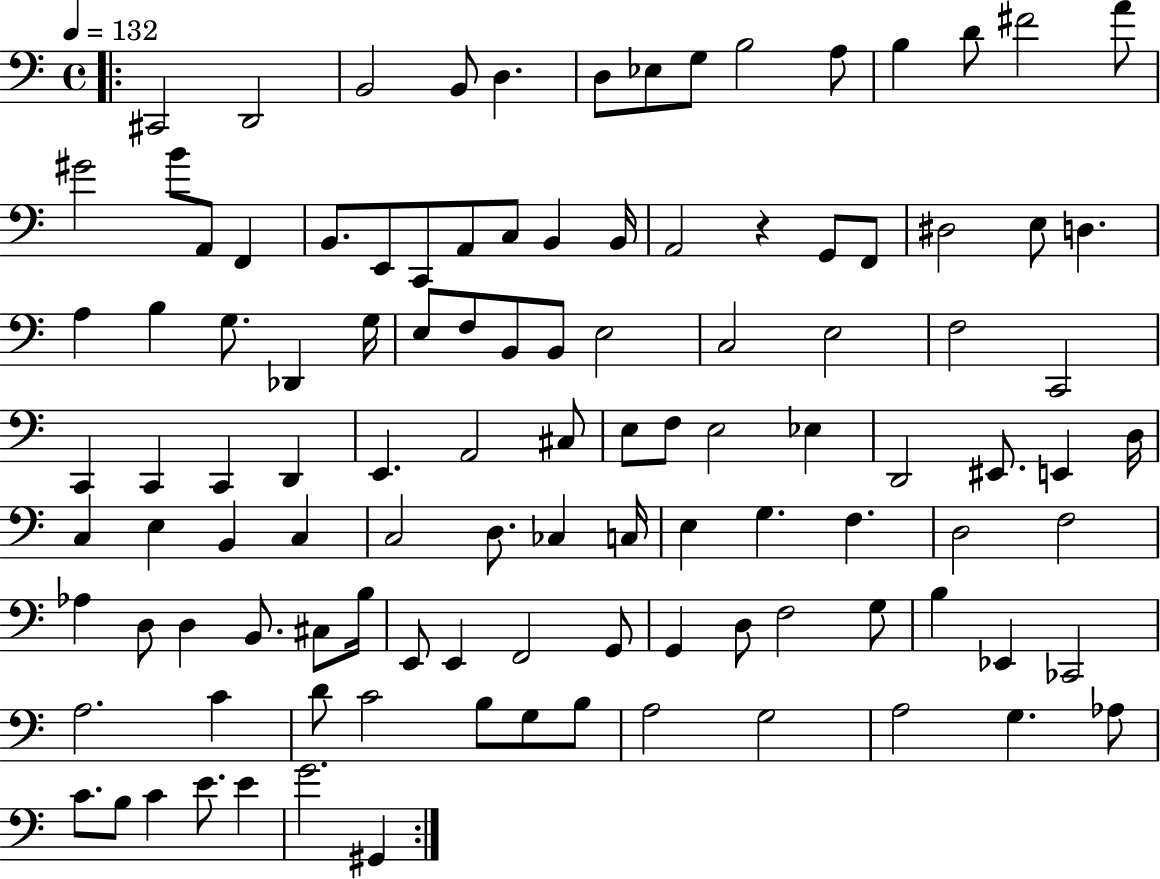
C#2/h D2/h B2/h B2/e D3/q. D3/e Eb3/e G3/e B3/h A3/e B3/q D4/e F#4/h A4/e G#4/h B4/e A2/e F2/q B2/e. E2/e C2/e A2/e C3/e B2/q B2/s A2/h R/q G2/e F2/e D#3/h E3/e D3/q. A3/q B3/q G3/e. Db2/q G3/s E3/e F3/e B2/e B2/e E3/h C3/h E3/h F3/h C2/h C2/q C2/q C2/q D2/q E2/q. A2/h C#3/e E3/e F3/e E3/h Eb3/q D2/h E#2/e. E2/q D3/s C3/q E3/q B2/q C3/q C3/h D3/e. Cb3/q C3/s E3/q G3/q. F3/q. D3/h F3/h Ab3/q D3/e D3/q B2/e. C#3/e B3/s E2/e E2/q F2/h G2/e G2/q D3/e F3/h G3/e B3/q Eb2/q Cb2/h A3/h. C4/q D4/e C4/h B3/e G3/e B3/e A3/h G3/h A3/h G3/q. Ab3/e C4/e. B3/e C4/q E4/e. E4/q G4/h. G#2/q